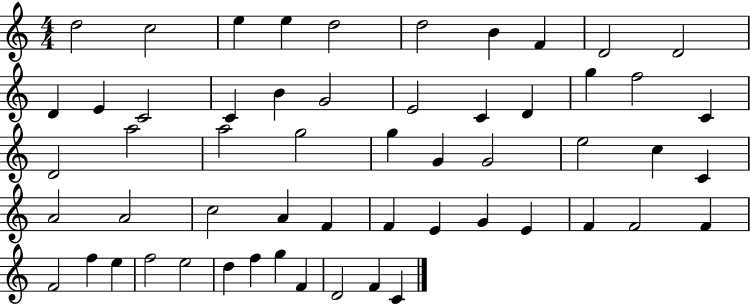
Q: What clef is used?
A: treble